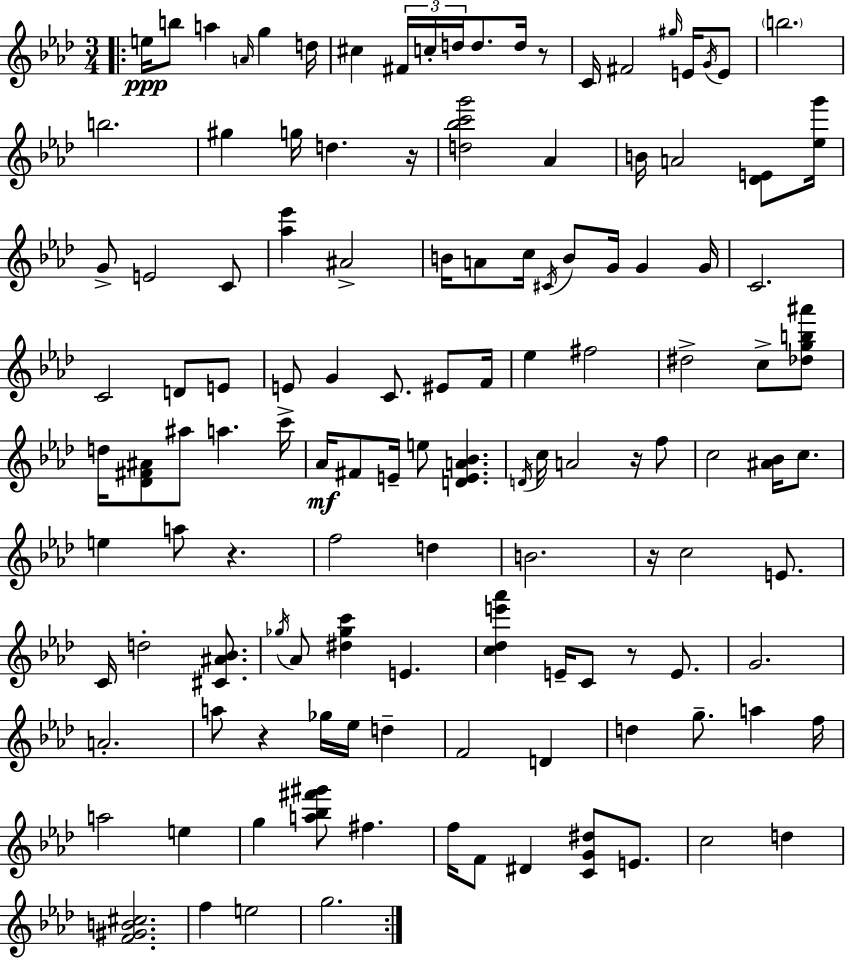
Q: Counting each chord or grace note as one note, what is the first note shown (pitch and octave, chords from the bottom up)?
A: E5